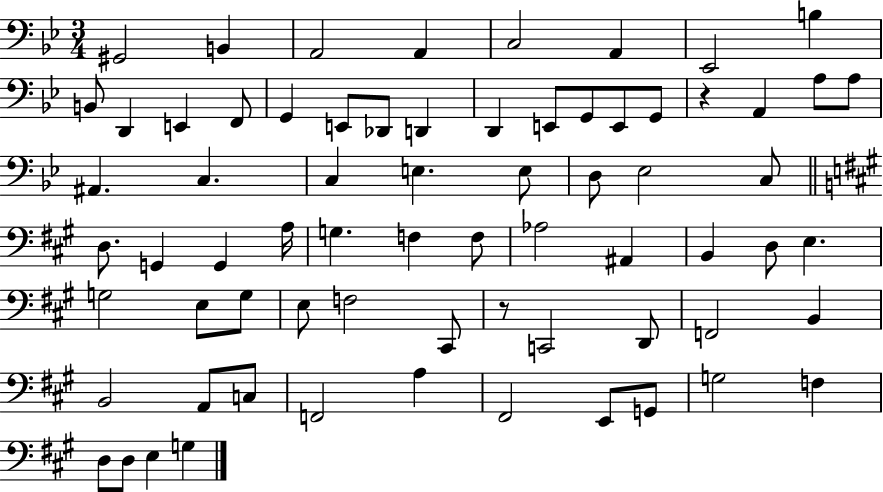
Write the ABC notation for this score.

X:1
T:
M:3/4
L:1/8
K:Bb clef=bass
^G,,4 =B,,2 | A,,4 A,,2 | C,4 A,,2 | E,,4 =B,2 |
=B,, D,,2 =E,,2 F,, | G,,2 =E,, _D,, =D,,2 | D,,2 =E,, G,, =E,, G,, | z2 A,,2 A, A, |
^A,,3 C,3 | C,2 =E,3 =E, | D, E,4 C, ||
K:A clef=bass
D,3/2 =G,,2 =G,,2 A,/2 | =G,3 =F,2 =F, | _A,4 ^A,,2 | B,,2 D, E,3 |
=G,4 E, =G, | E, =F,4 C,, | z =C,,4 D,, | =F,,4 B,,2 |
B,,4 A,, =C, | =F,,4 A,2 | F,,4 E,, =G,, | =G,4 =F,2 |
D, D, E,2 =G,2 |]